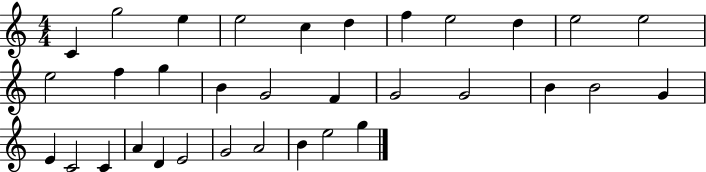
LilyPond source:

{
  \clef treble
  \numericTimeSignature
  \time 4/4
  \key c \major
  c'4 g''2 e''4 | e''2 c''4 d''4 | f''4 e''2 d''4 | e''2 e''2 | \break e''2 f''4 g''4 | b'4 g'2 f'4 | g'2 g'2 | b'4 b'2 g'4 | \break e'4 c'2 c'4 | a'4 d'4 e'2 | g'2 a'2 | b'4 e''2 g''4 | \break \bar "|."
}